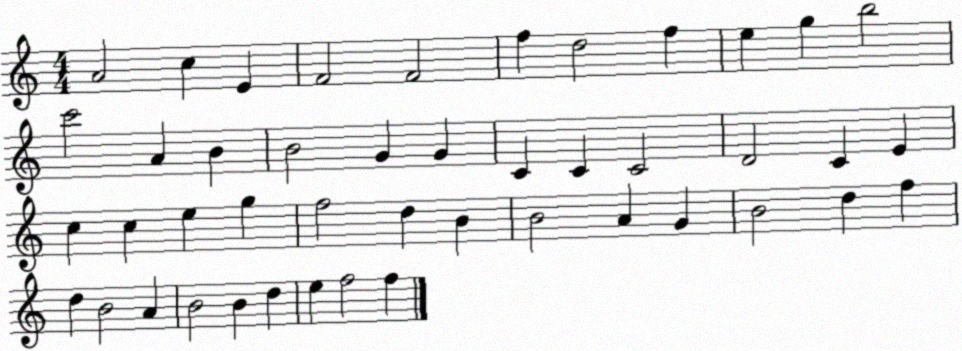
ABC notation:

X:1
T:
M:4/4
L:1/8
K:C
A4 c2 E2 | F4 F4 | f2 d4 f2 | e2 g2 b4 |
c'4 A2 B2 | B4 G2 G2 | C2 C2 C4 | D4 C2 E2 |
c2 c2 e2 g2 | f4 d2 B2 | B4 A2 G2 | B4 d2 f2 |
d2 B4 A2 | B4 B2 d2 | e2 f4 f2 |]